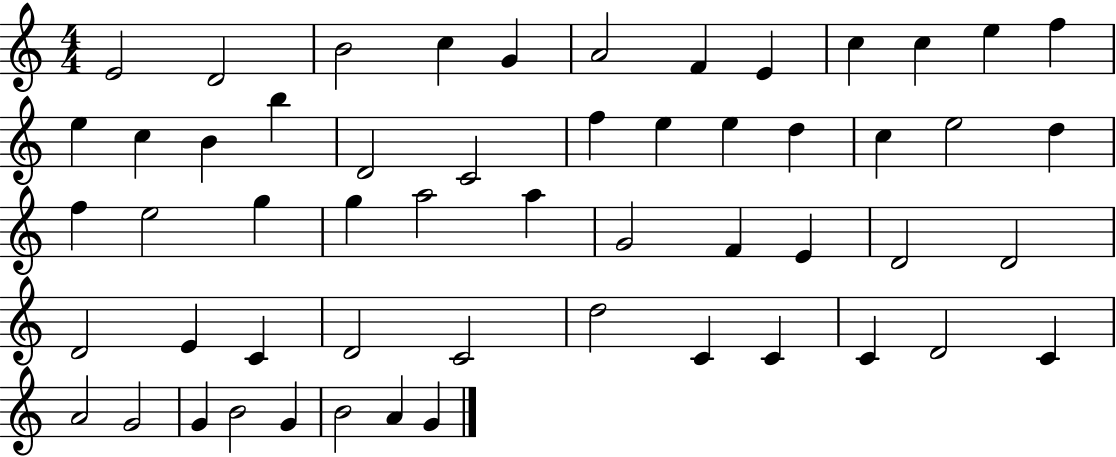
{
  \clef treble
  \numericTimeSignature
  \time 4/4
  \key c \major
  e'2 d'2 | b'2 c''4 g'4 | a'2 f'4 e'4 | c''4 c''4 e''4 f''4 | \break e''4 c''4 b'4 b''4 | d'2 c'2 | f''4 e''4 e''4 d''4 | c''4 e''2 d''4 | \break f''4 e''2 g''4 | g''4 a''2 a''4 | g'2 f'4 e'4 | d'2 d'2 | \break d'2 e'4 c'4 | d'2 c'2 | d''2 c'4 c'4 | c'4 d'2 c'4 | \break a'2 g'2 | g'4 b'2 g'4 | b'2 a'4 g'4 | \bar "|."
}